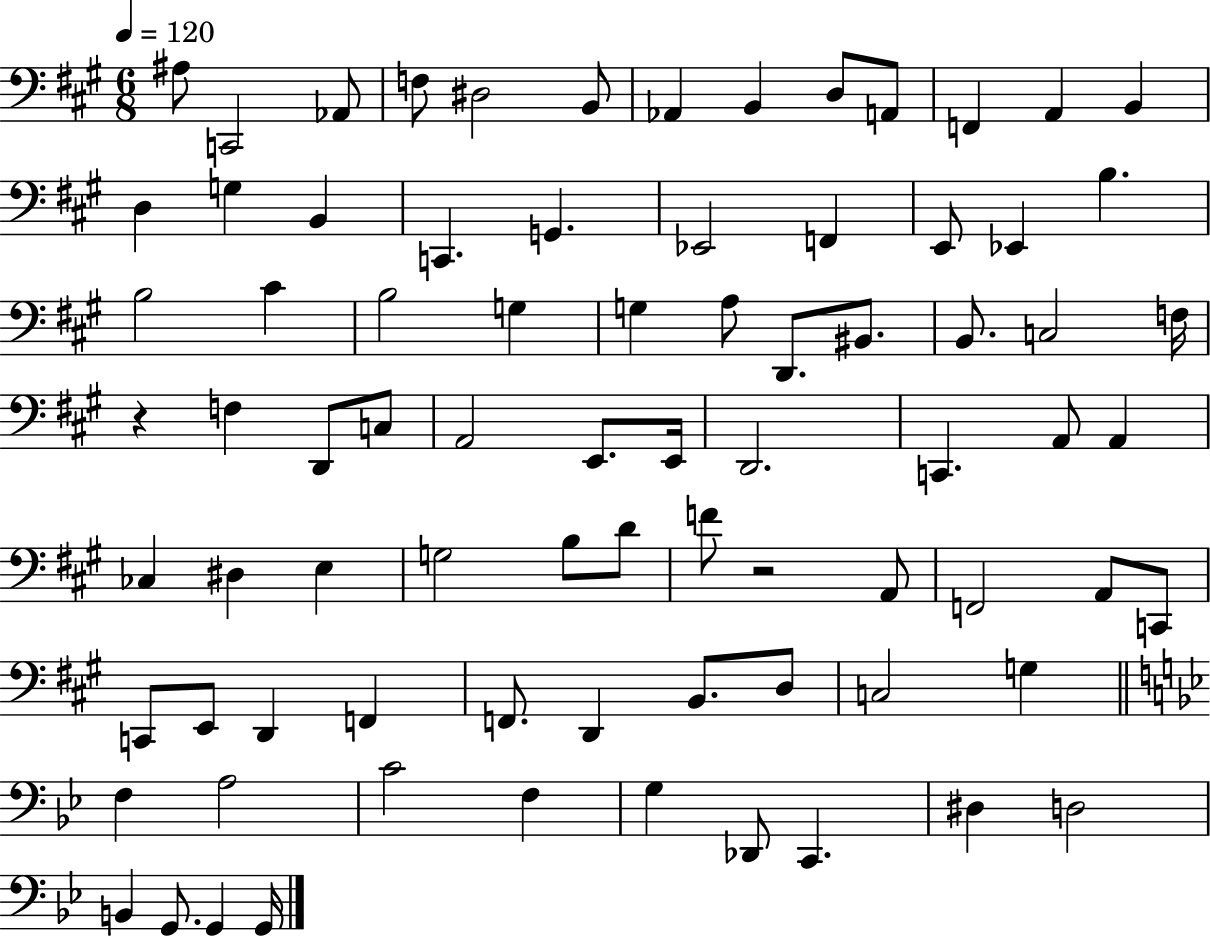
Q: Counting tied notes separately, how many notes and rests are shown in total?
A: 80